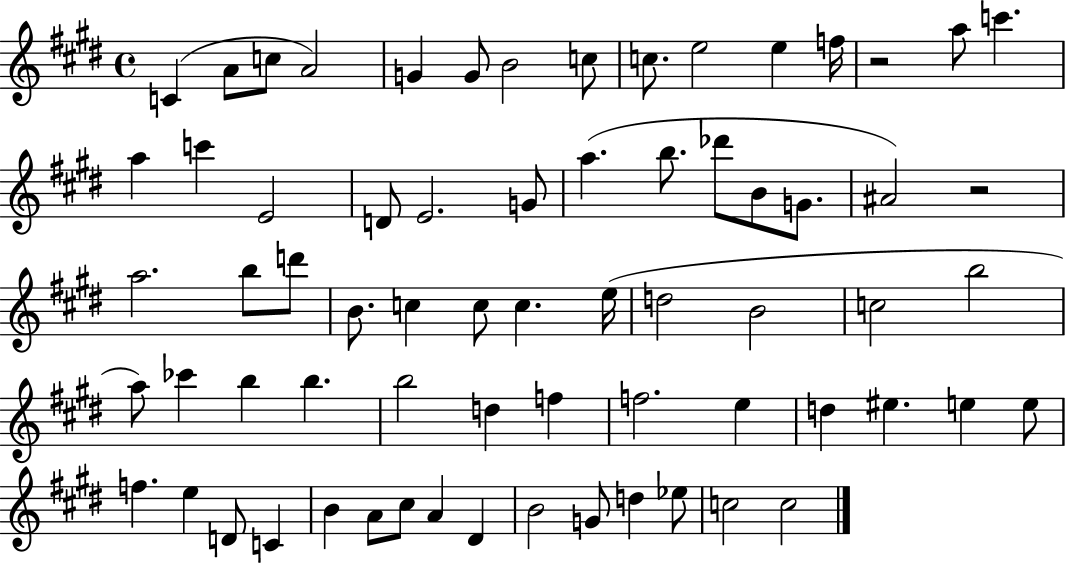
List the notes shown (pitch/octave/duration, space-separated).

C4/q A4/e C5/e A4/h G4/q G4/e B4/h C5/e C5/e. E5/h E5/q F5/s R/h A5/e C6/q. A5/q C6/q E4/h D4/e E4/h. G4/e A5/q. B5/e. Db6/e B4/e G4/e. A#4/h R/h A5/h. B5/e D6/e B4/e. C5/q C5/e C5/q. E5/s D5/h B4/h C5/h B5/h A5/e Cb6/q B5/q B5/q. B5/h D5/q F5/q F5/h. E5/q D5/q E#5/q. E5/q E5/e F5/q. E5/q D4/e C4/q B4/q A4/e C#5/e A4/q D#4/q B4/h G4/e D5/q Eb5/e C5/h C5/h